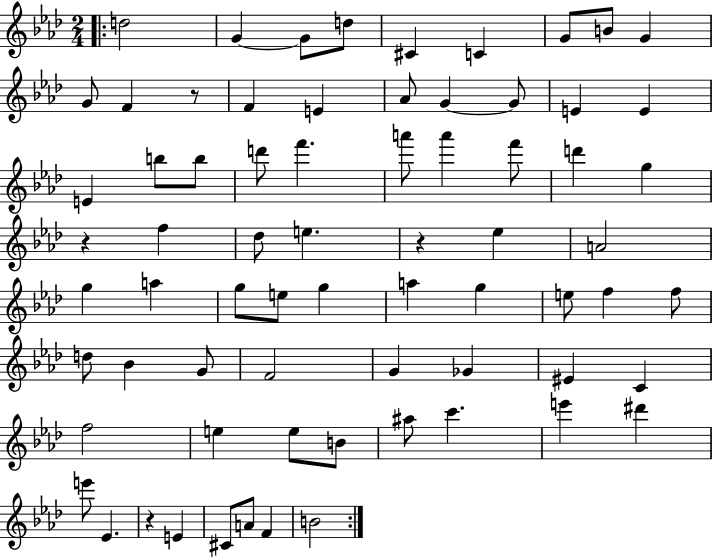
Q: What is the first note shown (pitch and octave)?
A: D5